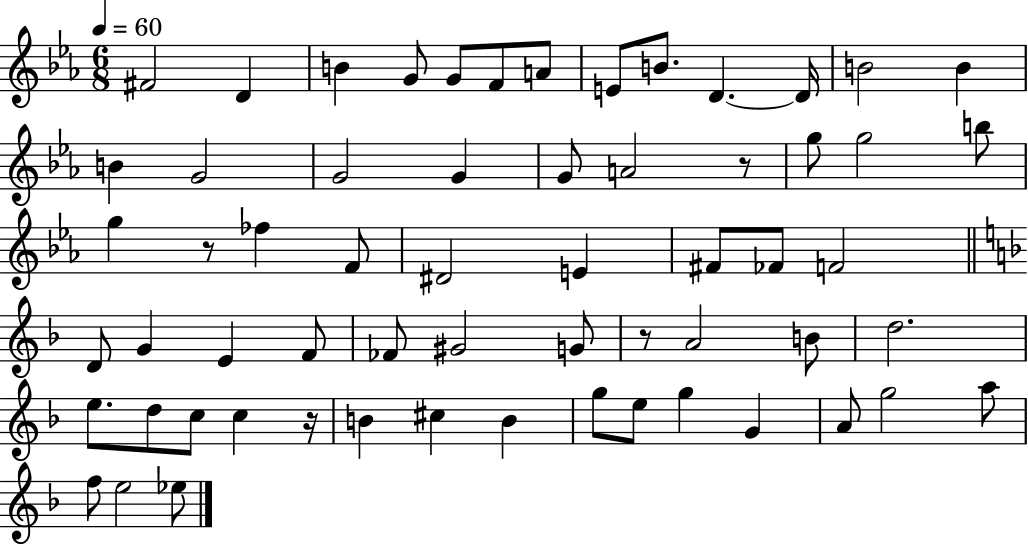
{
  \clef treble
  \numericTimeSignature
  \time 6/8
  \key ees \major
  \tempo 4 = 60
  fis'2 d'4 | b'4 g'8 g'8 f'8 a'8 | e'8 b'8. d'4.~ d'16 | b'2 b'4 | \break b'4 g'2 | g'2 g'4 | g'8 a'2 r8 | g''8 g''2 b''8 | \break g''4 r8 fes''4 f'8 | dis'2 e'4 | fis'8 fes'8 f'2 | \bar "||" \break \key f \major d'8 g'4 e'4 f'8 | fes'8 gis'2 g'8 | r8 a'2 b'8 | d''2. | \break e''8. d''8 c''8 c''4 r16 | b'4 cis''4 b'4 | g''8 e''8 g''4 g'4 | a'8 g''2 a''8 | \break f''8 e''2 ees''8 | \bar "|."
}